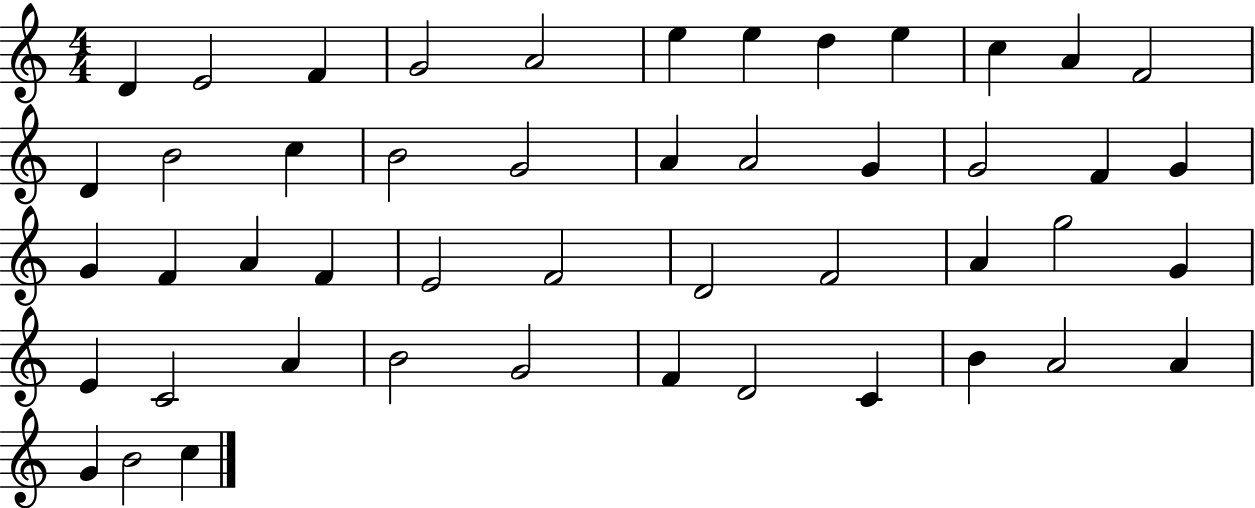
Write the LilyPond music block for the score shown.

{
  \clef treble
  \numericTimeSignature
  \time 4/4
  \key c \major
  d'4 e'2 f'4 | g'2 a'2 | e''4 e''4 d''4 e''4 | c''4 a'4 f'2 | \break d'4 b'2 c''4 | b'2 g'2 | a'4 a'2 g'4 | g'2 f'4 g'4 | \break g'4 f'4 a'4 f'4 | e'2 f'2 | d'2 f'2 | a'4 g''2 g'4 | \break e'4 c'2 a'4 | b'2 g'2 | f'4 d'2 c'4 | b'4 a'2 a'4 | \break g'4 b'2 c''4 | \bar "|."
}